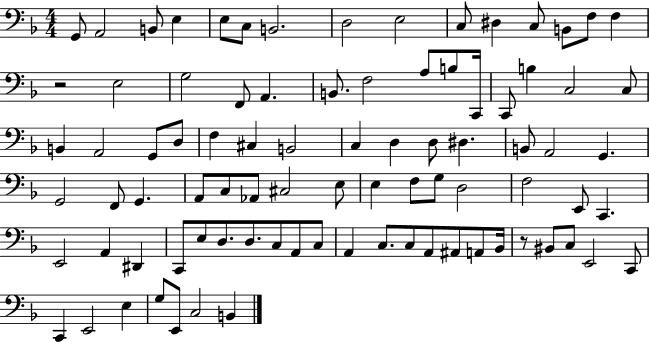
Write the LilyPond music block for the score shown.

{
  \clef bass
  \numericTimeSignature
  \time 4/4
  \key f \major
  g,8 a,2 b,8 e4 | e8 c8 b,2. | d2 e2 | c8 dis4 c8 b,8 f8 f4 | \break r2 e2 | g2 f,8 a,4. | b,8. f2 a8 b8 c,16 | c,8 b4 c2 c8 | \break b,4 a,2 g,8 d8 | f4 cis4 b,2 | c4 d4 d8 dis4. | b,8 a,2 g,4. | \break g,2 f,8 g,4. | a,8 c8 aes,8 cis2 e8 | e4 f8 g8 d2 | f2 e,8 c,4. | \break e,2 a,4 dis,4 | c,8 e8 d8. d8. c8 a,8 c8 | a,4 c8. c8 a,8 ais,8 a,8 bes,16 | r8 bis,8 c8 e,2 c,8 | \break c,4 e,2 e4 | g8 e,8 c2 b,4 | \bar "|."
}